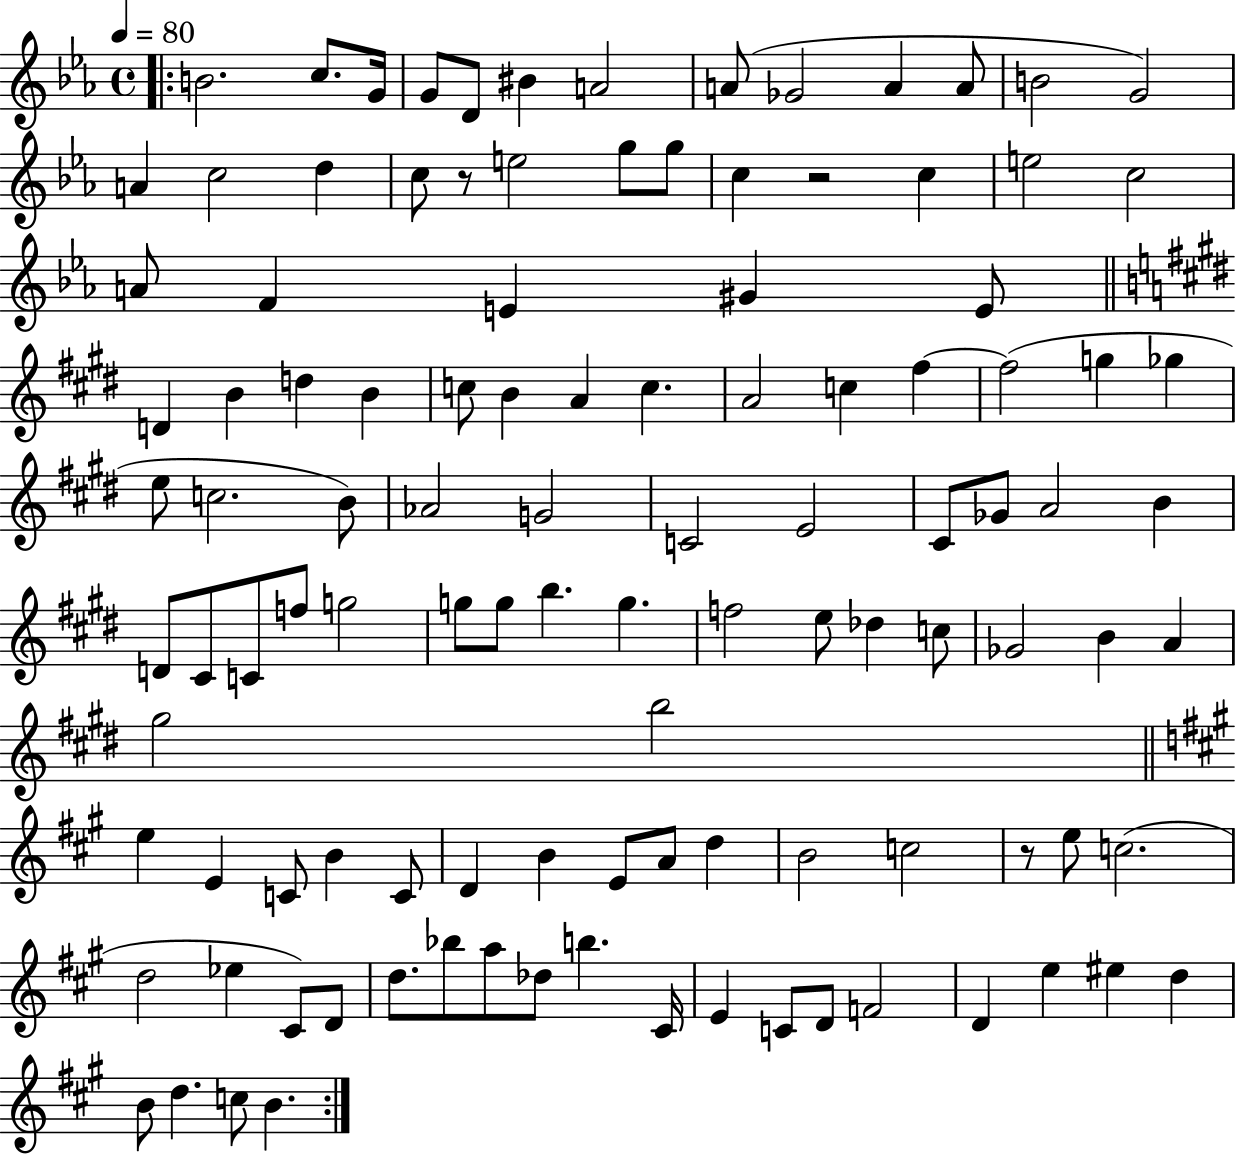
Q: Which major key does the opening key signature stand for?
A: Eb major